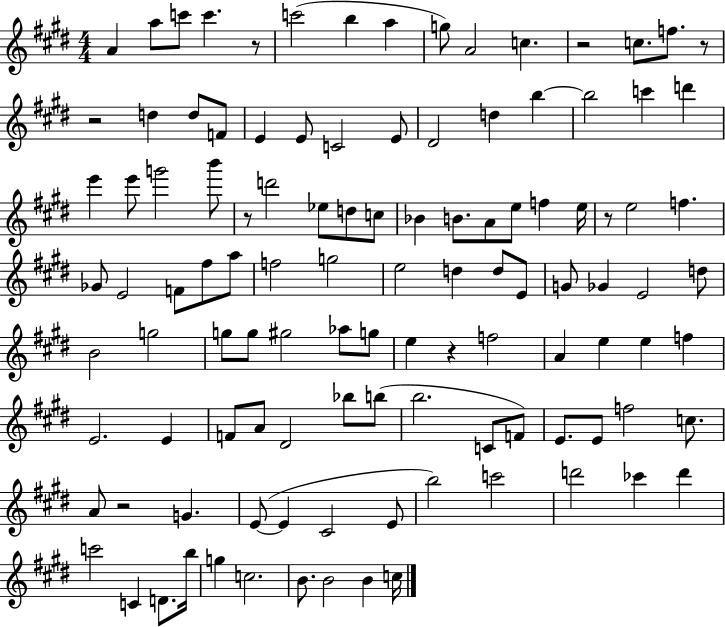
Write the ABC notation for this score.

X:1
T:
M:4/4
L:1/8
K:E
A2 a =c' =c'3 z | (=c'4 b2 a2 | =g) A4 =c3 | z4 =c3/2 =f3/2 z |
z4 =d2 =d =F | E2 E =C4 E | D4 =d2 b2- | b4 =c'2 =d'2 |
e'2 e' =g'4 b' | z =d'4 _e =d =c | _B2 =B3/2 A e =f2 e/2 | z e4 =f3 |
_G E4 =F ^f a | =f4 =g4 | e4 =d2 =d E | =G _G2 E4 =d |
B4 =g4 | =g =g ^g4 _a =g | e2 z2 =f4 | A2 e2 e2 =f2 |
E6 E2 | =F A D4 _b (=b | b6 =C =F) | E3/2 E =f4 =c3/2 |
A z4 =G3 | (E- E2 C4 E | b4) =c'4 | =d'4 _c'2 =d'2 |
=c'4 =C2 =D3/2 b/2 | =g2 =c6 | B3/2 B4 B2 =c/2 |]